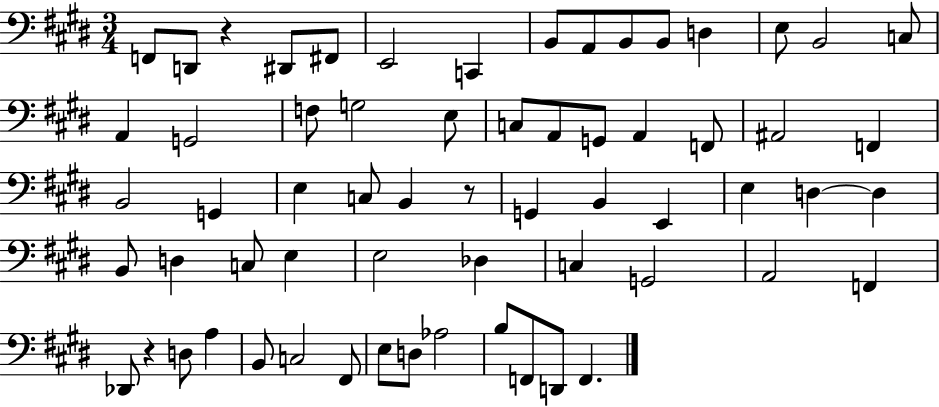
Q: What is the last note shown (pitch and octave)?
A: F2